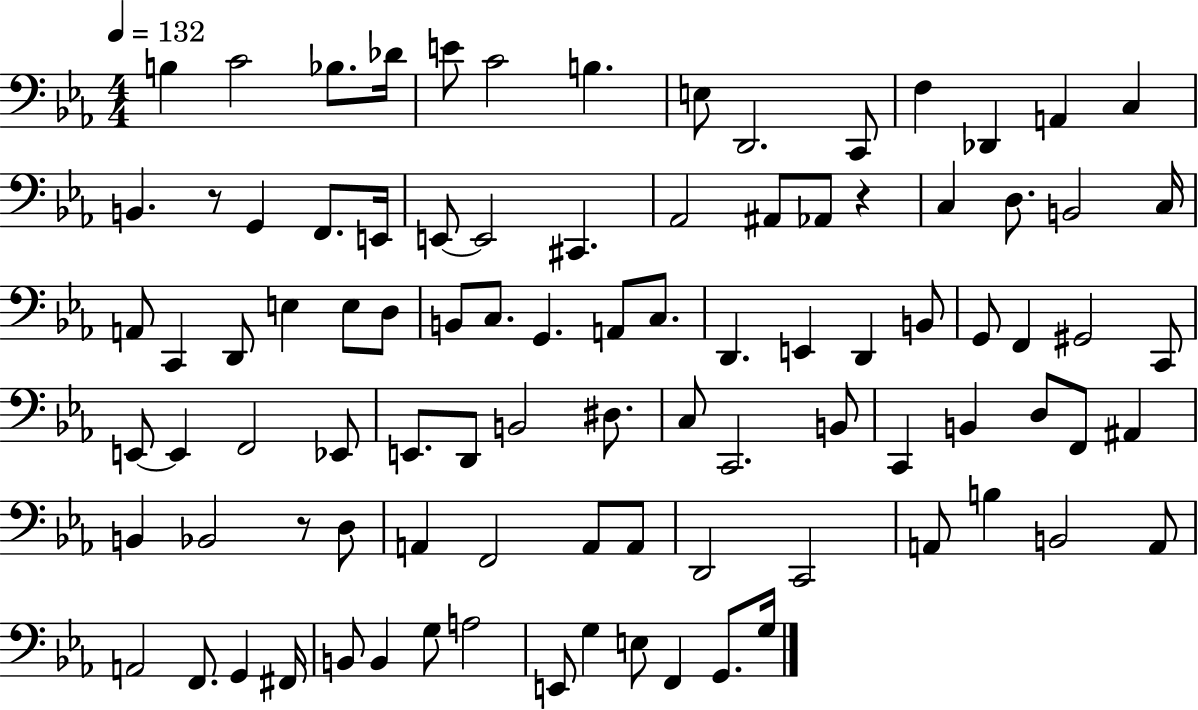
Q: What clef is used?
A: bass